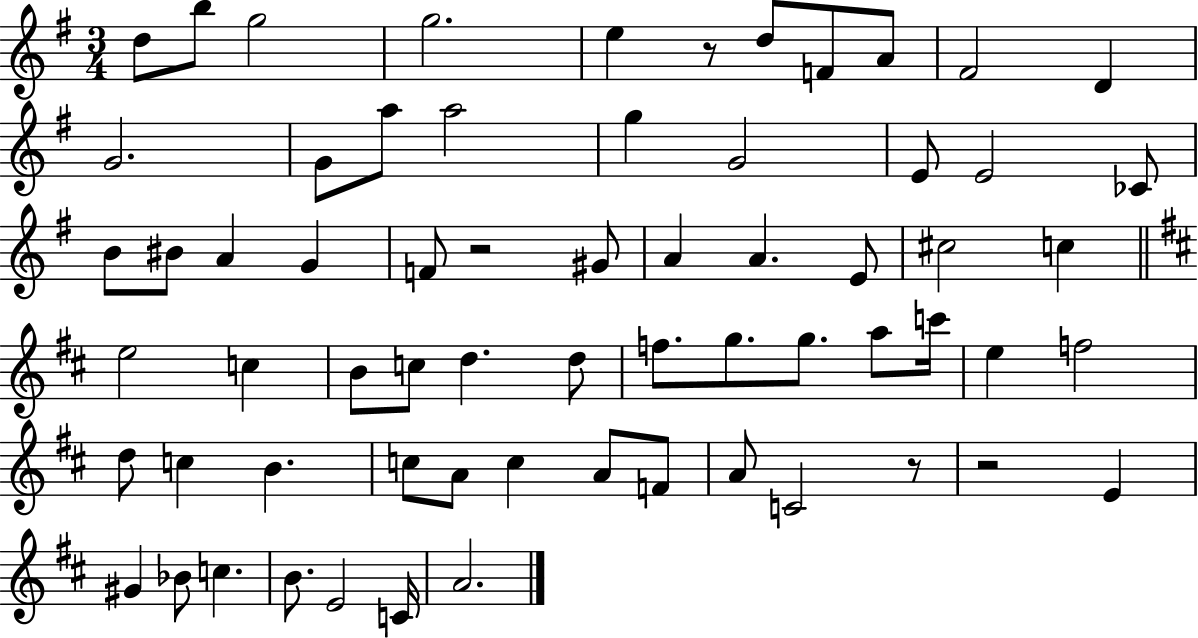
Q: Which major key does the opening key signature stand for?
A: G major